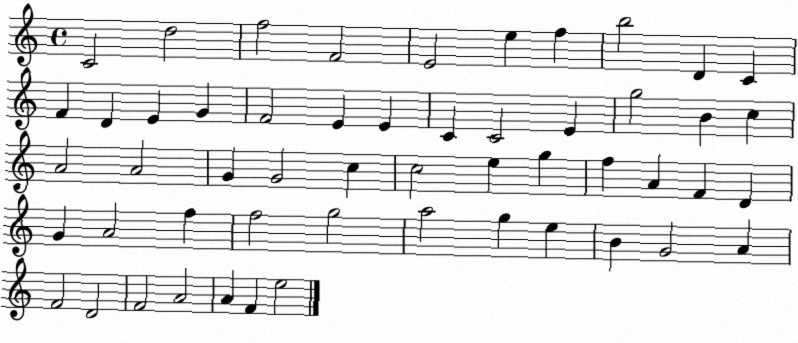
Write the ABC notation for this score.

X:1
T:
M:C
L:1/8
K:C
C4 d4 | f4 F4 | E4 e2 f2 | b4 D2 C2 |
F2 D2 E2 G2 | F4 E2 E2 | C2 C4 E2 | g4 B2 c2 |
A4 A4 | G2 G4 c2 | c4 e2 g2 | f2 A2 F2 D2 |
G2 A4 f2 | f4 g4 | a4 g2 e2 | B2 G4 A2 |
F4 D4 | F4 A4 | A2 F2 e4 |]